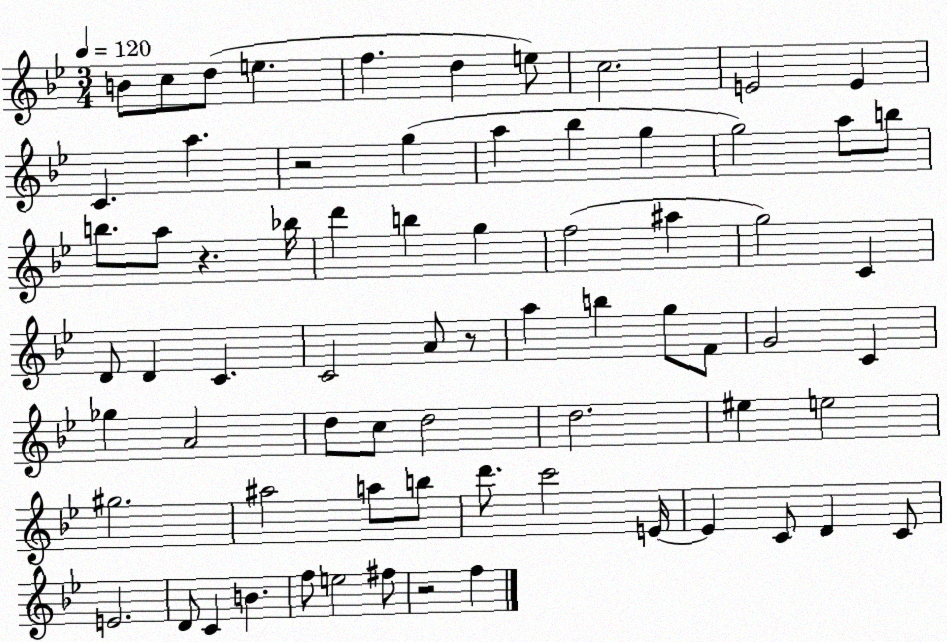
X:1
T:
M:3/4
L:1/8
Q:1/4=120
K:Bb
=B c (d =e3 | f3 d2 =e) | c6 | =E4 =E2 |
C3 a3 | z4 (g2 | a2 b2 g2 | g4) a =b |
=b3/2 a z3 _b/2 | d'2 =b2 g2 | (f4 ^a2 | g4) C2 |
D D2 C3 | C4 A z | a2 =b2 g F | G4 C2 |
_g2 A4 | d c d4 | d6 | ^e2 =e4 |
^g6 | ^a4 =a =b | d'3/2 c'4 =E/2- | =E2 C D2 C |
=E6 | D C2 =B3 | f =e4 ^f | z4 f2 |]